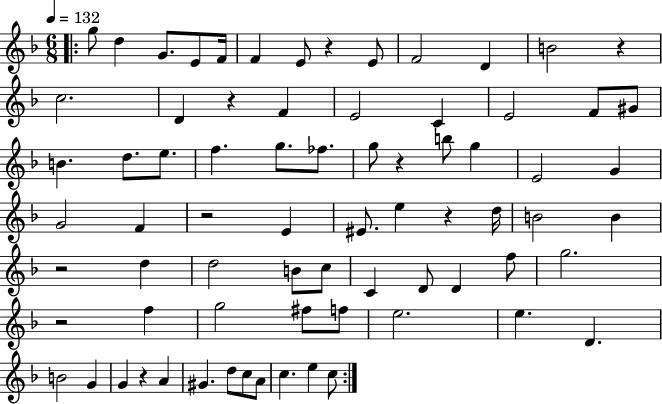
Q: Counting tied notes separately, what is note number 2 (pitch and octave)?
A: D5